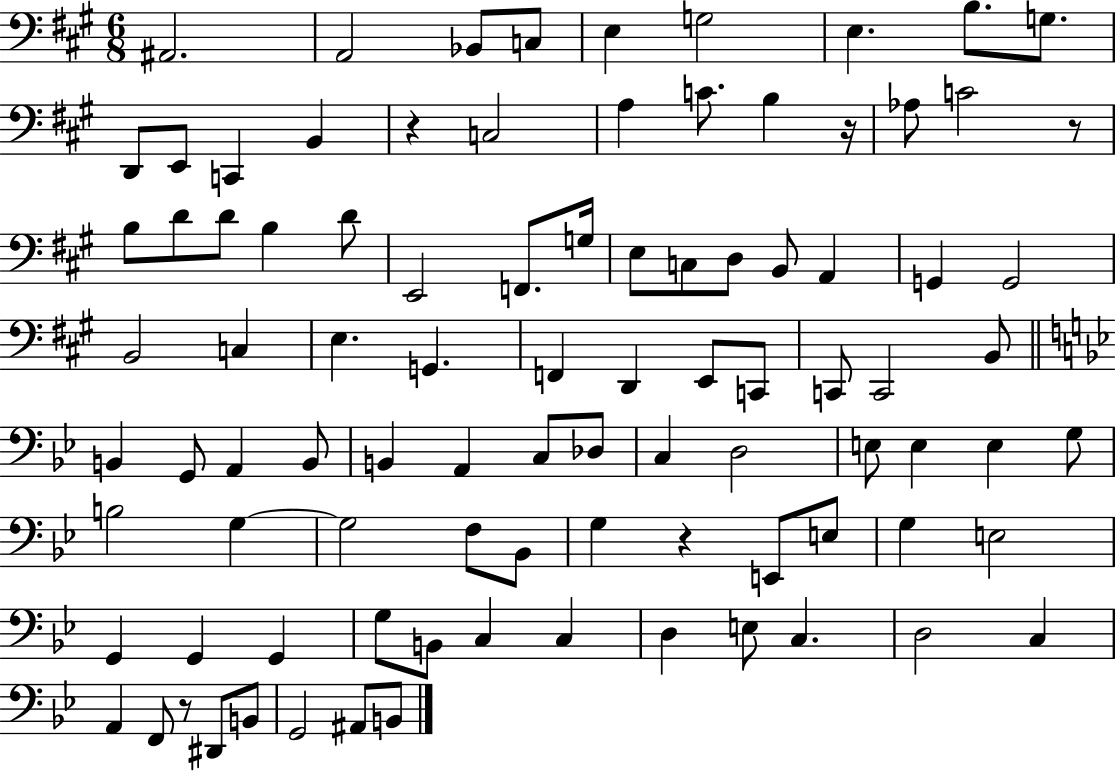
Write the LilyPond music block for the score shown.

{
  \clef bass
  \numericTimeSignature
  \time 6/8
  \key a \major
  ais,2. | a,2 bes,8 c8 | e4 g2 | e4. b8. g8. | \break d,8 e,8 c,4 b,4 | r4 c2 | a4 c'8. b4 r16 | aes8 c'2 r8 | \break b8 d'8 d'8 b4 d'8 | e,2 f,8. g16 | e8 c8 d8 b,8 a,4 | g,4 g,2 | \break b,2 c4 | e4. g,4. | f,4 d,4 e,8 c,8 | c,8 c,2 b,8 | \break \bar "||" \break \key bes \major b,4 g,8 a,4 b,8 | b,4 a,4 c8 des8 | c4 d2 | e8 e4 e4 g8 | \break b2 g4~ | g2 f8 bes,8 | g4 r4 e,8 e8 | g4 e2 | \break g,4 g,4 g,4 | g8 b,8 c4 c4 | d4 e8 c4. | d2 c4 | \break a,4 f,8 r8 dis,8 b,8 | g,2 ais,8 b,8 | \bar "|."
}